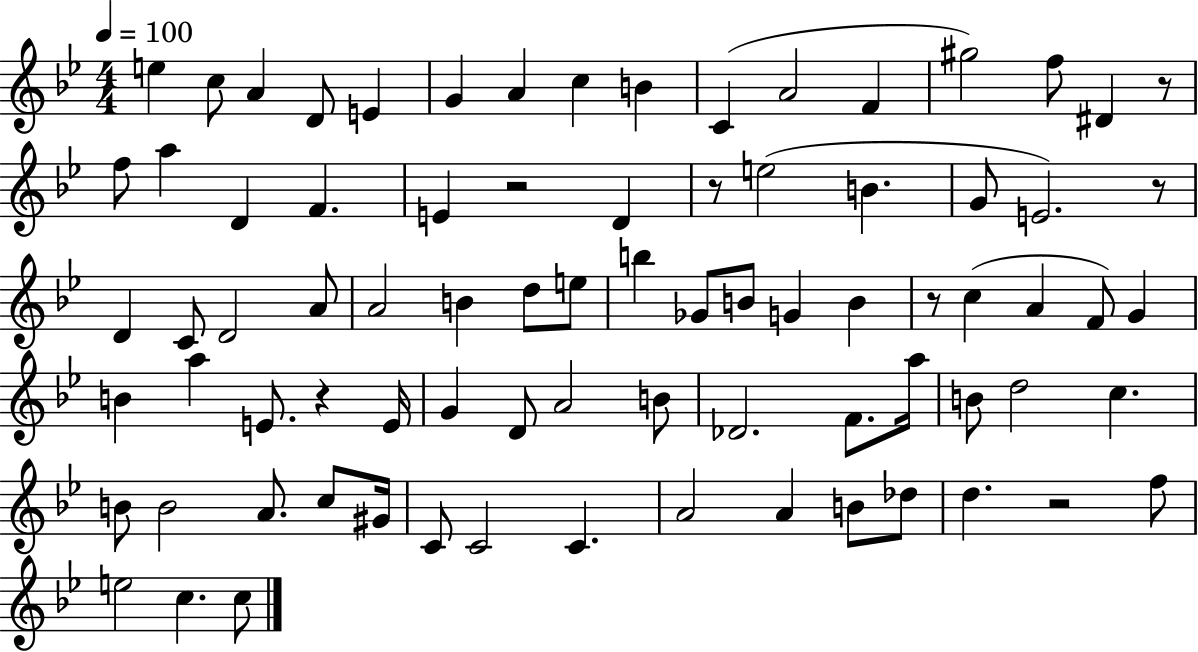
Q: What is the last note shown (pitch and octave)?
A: C5